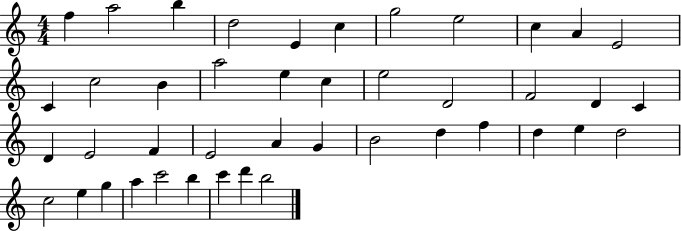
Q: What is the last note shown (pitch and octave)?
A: B5